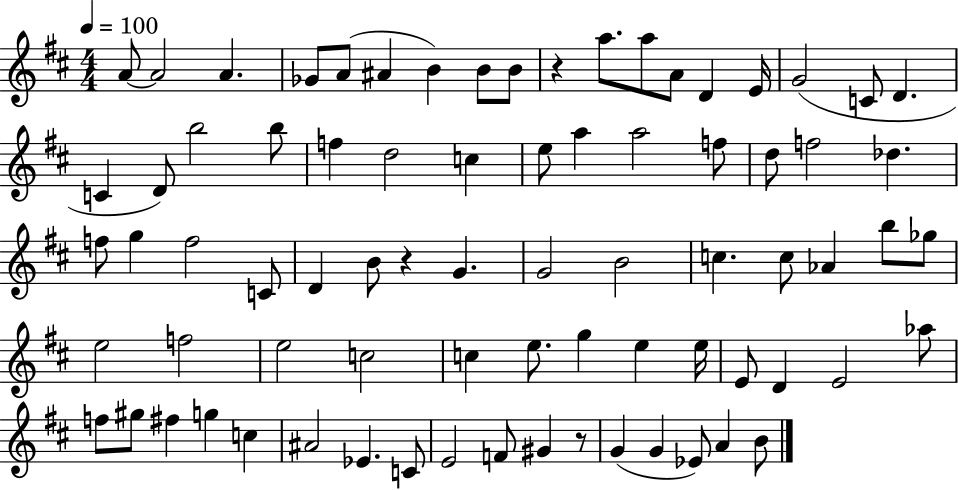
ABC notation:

X:1
T:
M:4/4
L:1/8
Q:1/4=100
K:D
A- A4 A3 | _G (A ^A2 B2) B B | z2 a3/2 a A D2 E/2 | (G4 =C D3 |
=C2 D) b4 b | =f2 d4 =c2 | e a2 a4 =f | d =f4 _d3 |
=f g2 =f4 =C | D2 B z2 G3 | G4 B4 | =c3 =c _A2 b _g |
e4 =f4 | e4 =c4 | =c2 e3/2 g2 e2 e/2 | E D2 E4 _a |
=f ^g ^f2 =g2 =c2 | ^A4 _E3 =C | E4 =F ^G2 z | (G2 G2 _E) A2 B |]